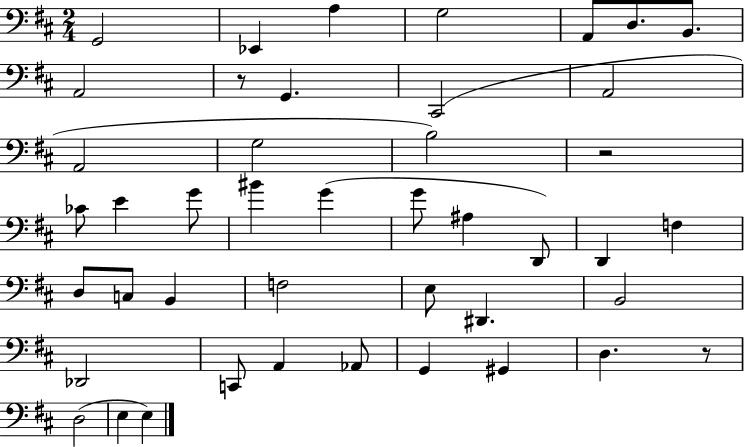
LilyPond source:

{
  \clef bass
  \numericTimeSignature
  \time 2/4
  \key d \major
  g,2 | ees,4 a4 | g2 | a,8 d8. b,8. | \break a,2 | r8 g,4. | cis,2( | a,2 | \break a,2 | g2 | b2) | r2 | \break ces'8 e'4 g'8 | bis'4 g'4( | g'8 ais4 d,8) | d,4 f4 | \break d8 c8 b,4 | f2 | e8 dis,4. | b,2 | \break des,2 | c,8 a,4 aes,8 | g,4 gis,4 | d4. r8 | \break d2( | e4 e4) | \bar "|."
}